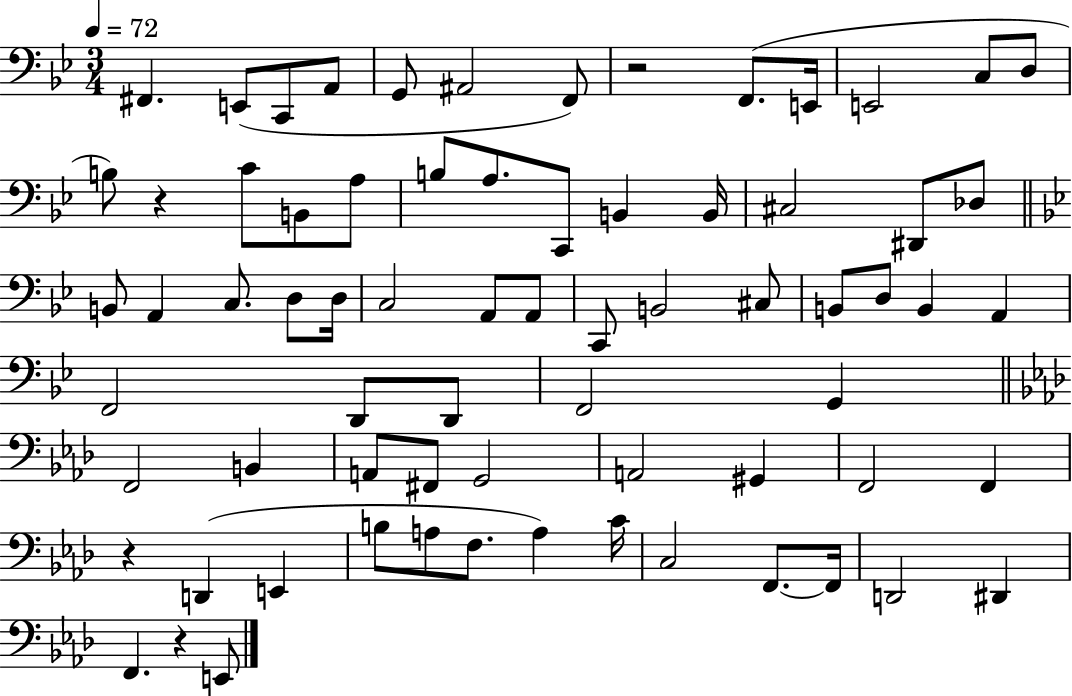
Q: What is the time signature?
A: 3/4